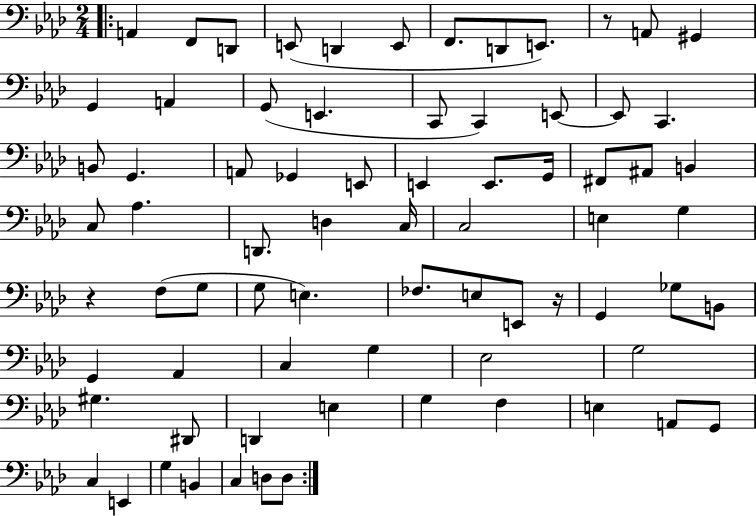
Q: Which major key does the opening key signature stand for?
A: Ab major